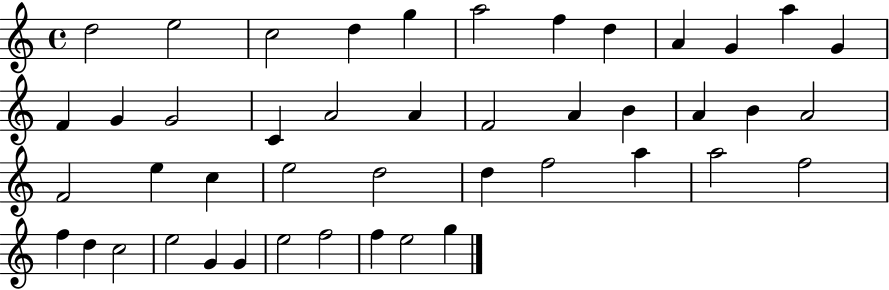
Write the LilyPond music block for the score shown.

{
  \clef treble
  \time 4/4
  \defaultTimeSignature
  \key c \major
  d''2 e''2 | c''2 d''4 g''4 | a''2 f''4 d''4 | a'4 g'4 a''4 g'4 | \break f'4 g'4 g'2 | c'4 a'2 a'4 | f'2 a'4 b'4 | a'4 b'4 a'2 | \break f'2 e''4 c''4 | e''2 d''2 | d''4 f''2 a''4 | a''2 f''2 | \break f''4 d''4 c''2 | e''2 g'4 g'4 | e''2 f''2 | f''4 e''2 g''4 | \break \bar "|."
}